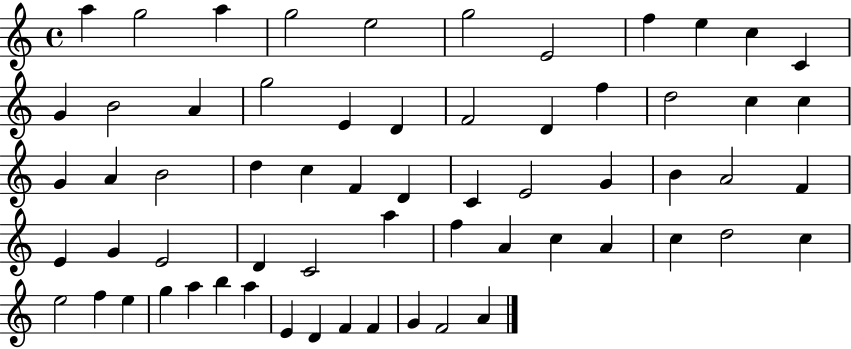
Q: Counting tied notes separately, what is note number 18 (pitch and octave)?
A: F4